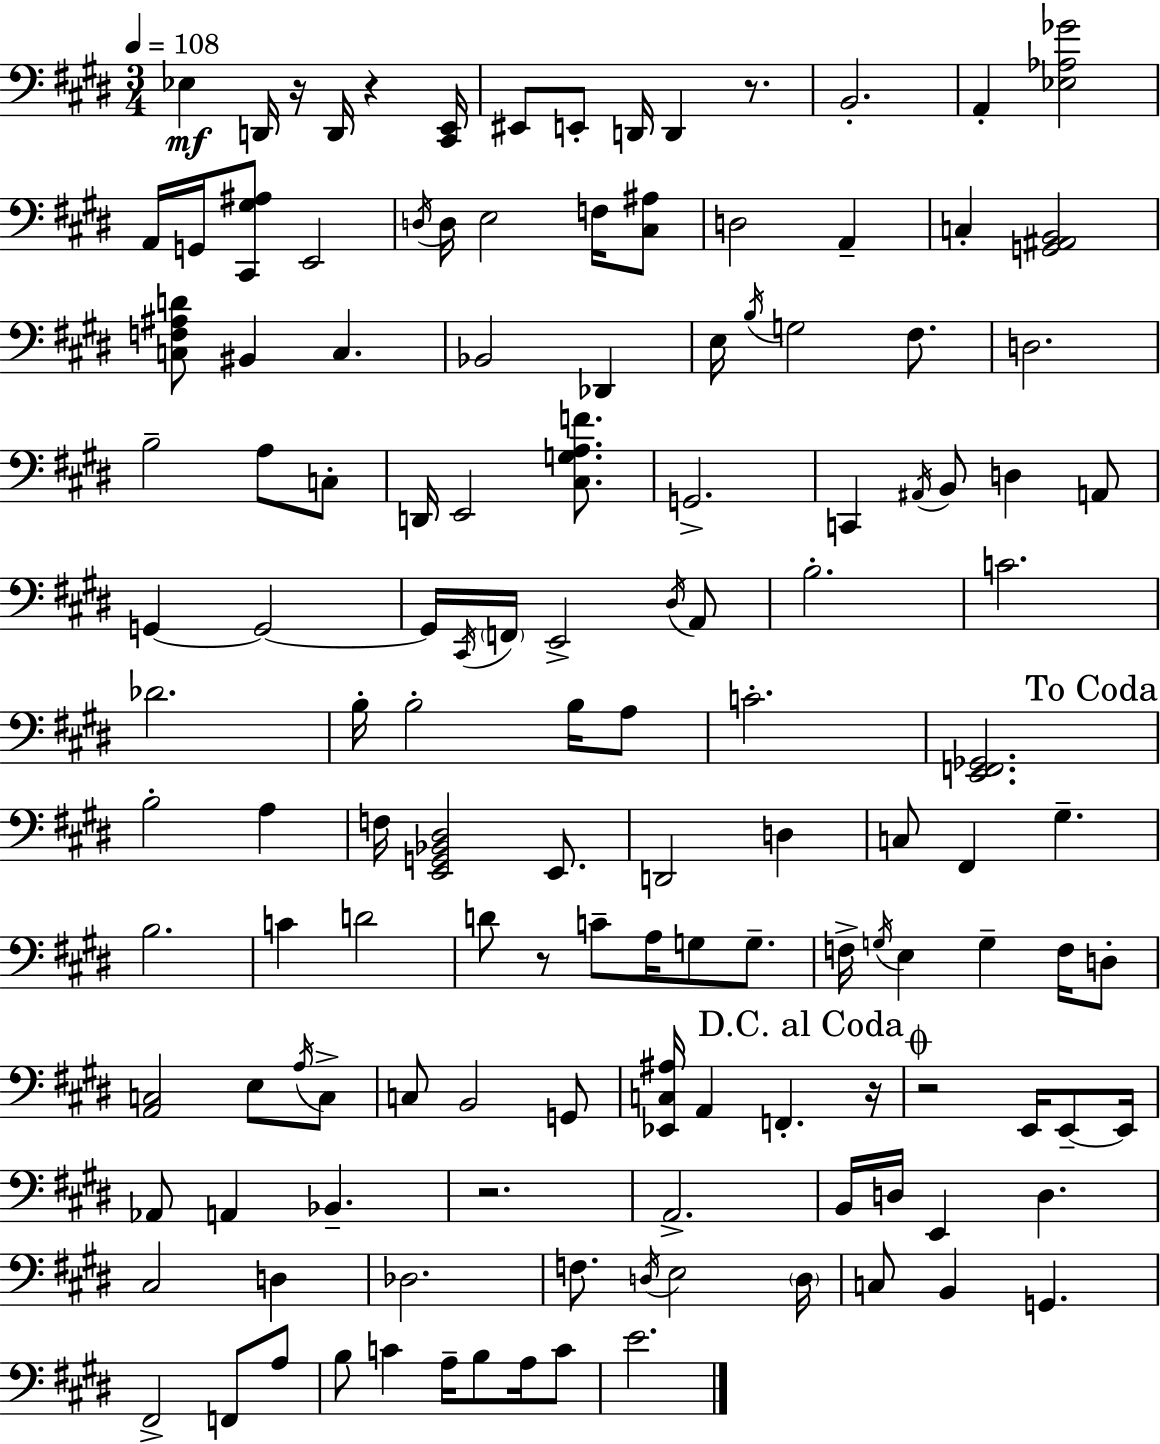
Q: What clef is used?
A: bass